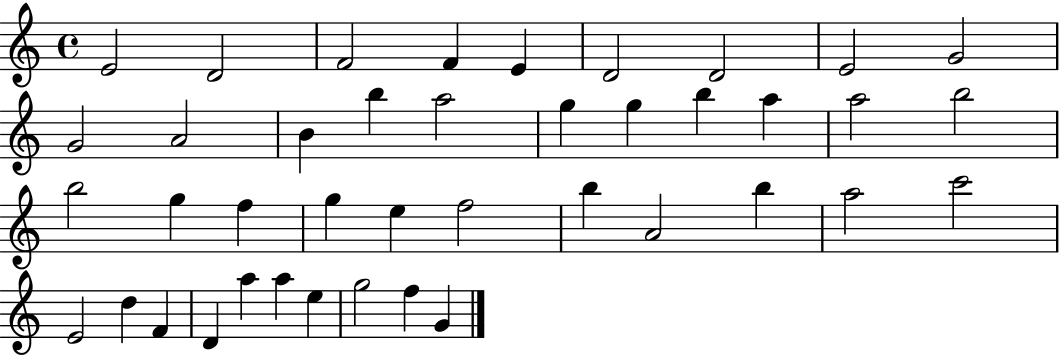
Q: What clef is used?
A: treble